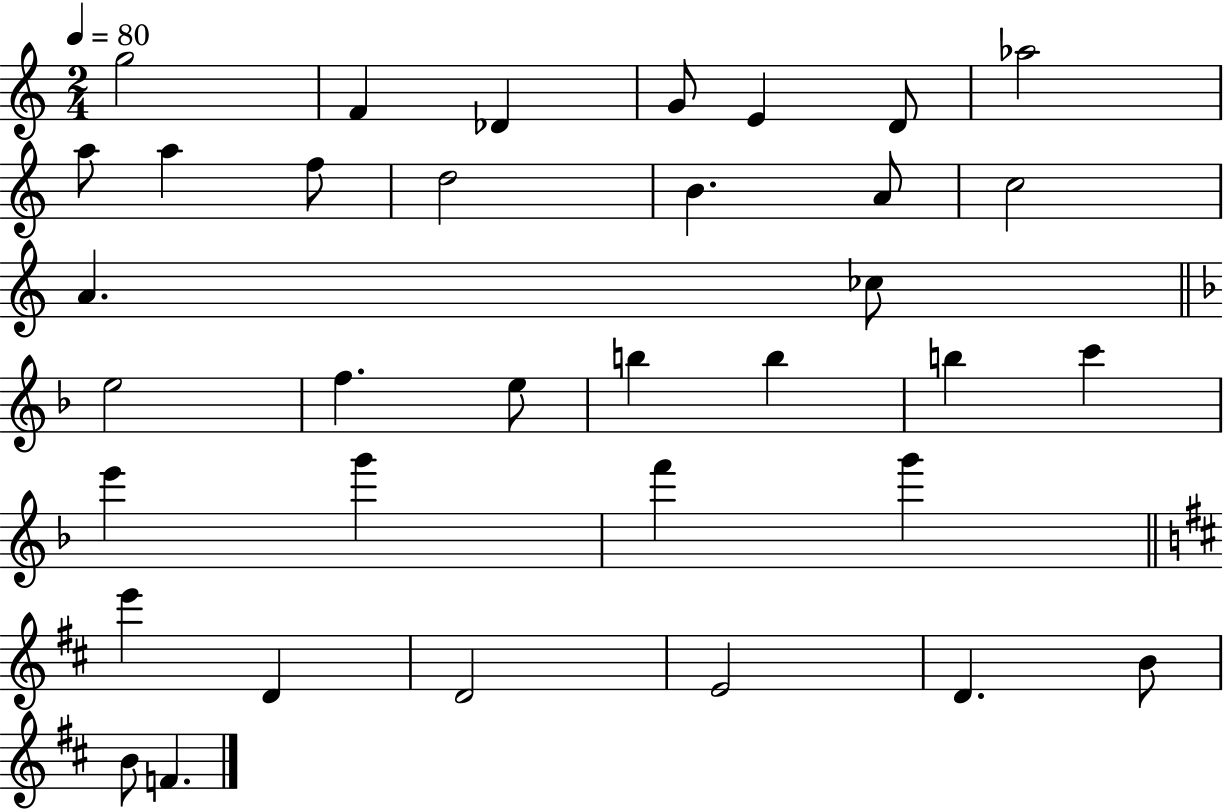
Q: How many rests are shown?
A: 0